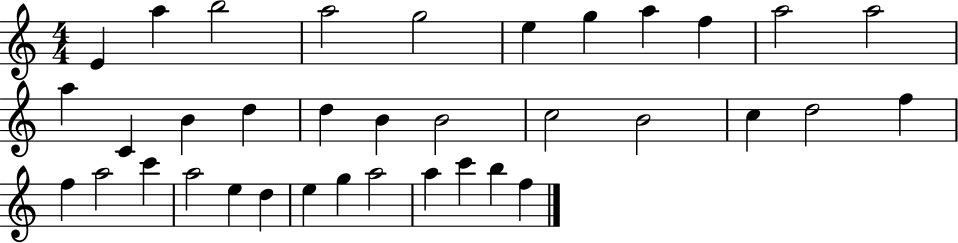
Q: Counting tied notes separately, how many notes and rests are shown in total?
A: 36